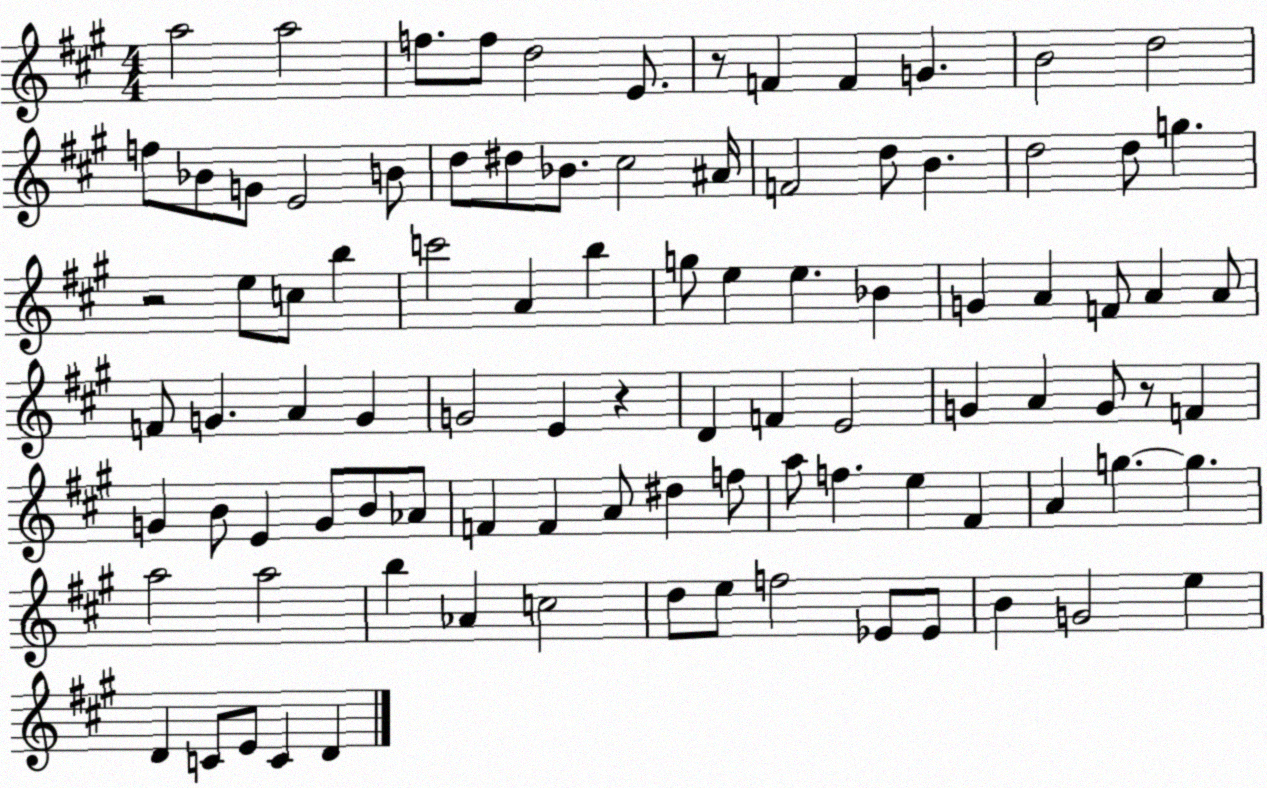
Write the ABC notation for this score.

X:1
T:
M:4/4
L:1/8
K:A
a4 a4 | =f3/2 =f d4 E3/2 | z =F2 =F2 =G3 | B4 d4 |
=f _B =G E4 =B | d ^d _B3/2 c4 ^A/2 | =F4 d B3 | d4 d =g3 |
z4 e =c b2 | =c'4 A2 b2 | =g e2 e3 _B2 | =G2 A2 =F A2 A |
=F =G3 A2 =G2 | =G4 E2 z2 | D2 =F2 E4 | =G2 A2 =G z =F2 |
=G2 B E2 =G B _A | =F2 =F2 A ^d2 =f | a =f3 e2 ^F2 | A2 =g3- =g3 |
a4 a4 | b2 _A2 =c4 | d e =f4 _E _E | B2 =G4 e2 |
D2 =C E =C2 D2 |]